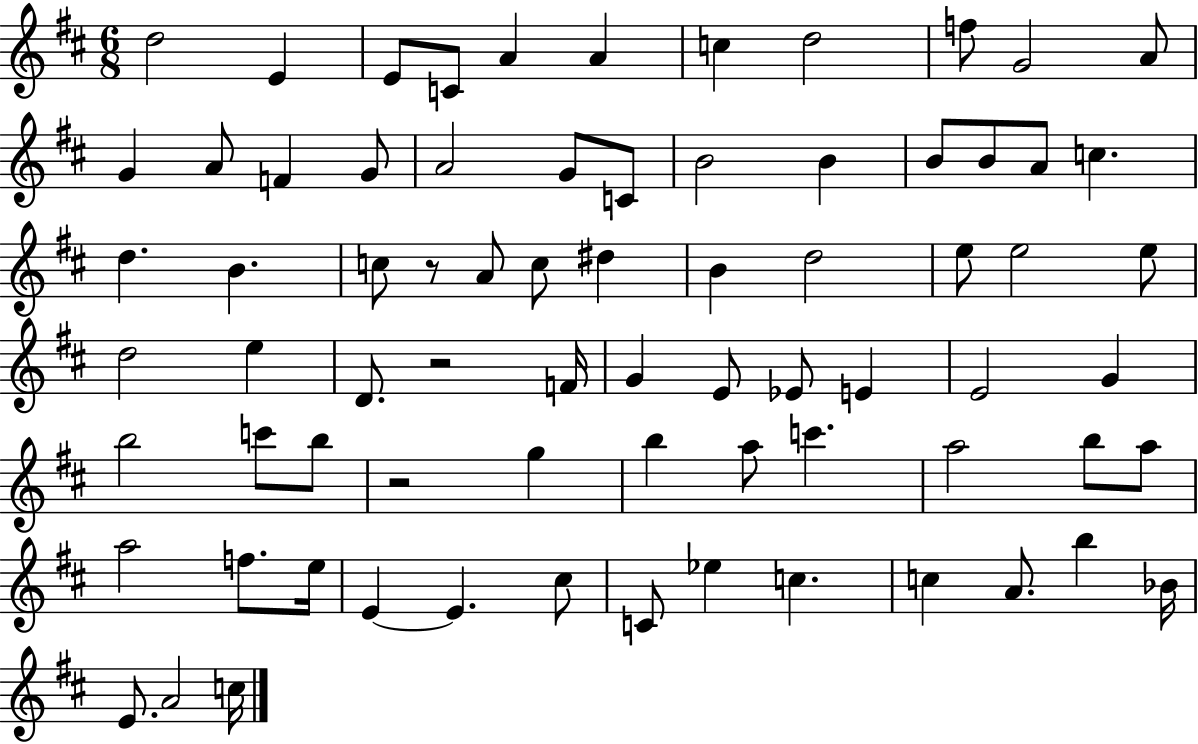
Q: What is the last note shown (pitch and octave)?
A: C5